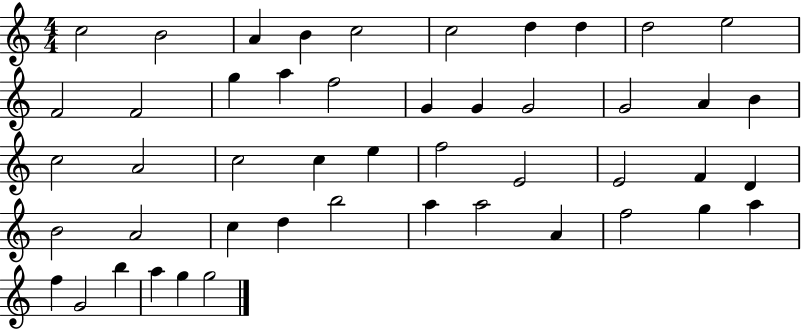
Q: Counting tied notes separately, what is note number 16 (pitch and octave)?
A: G4